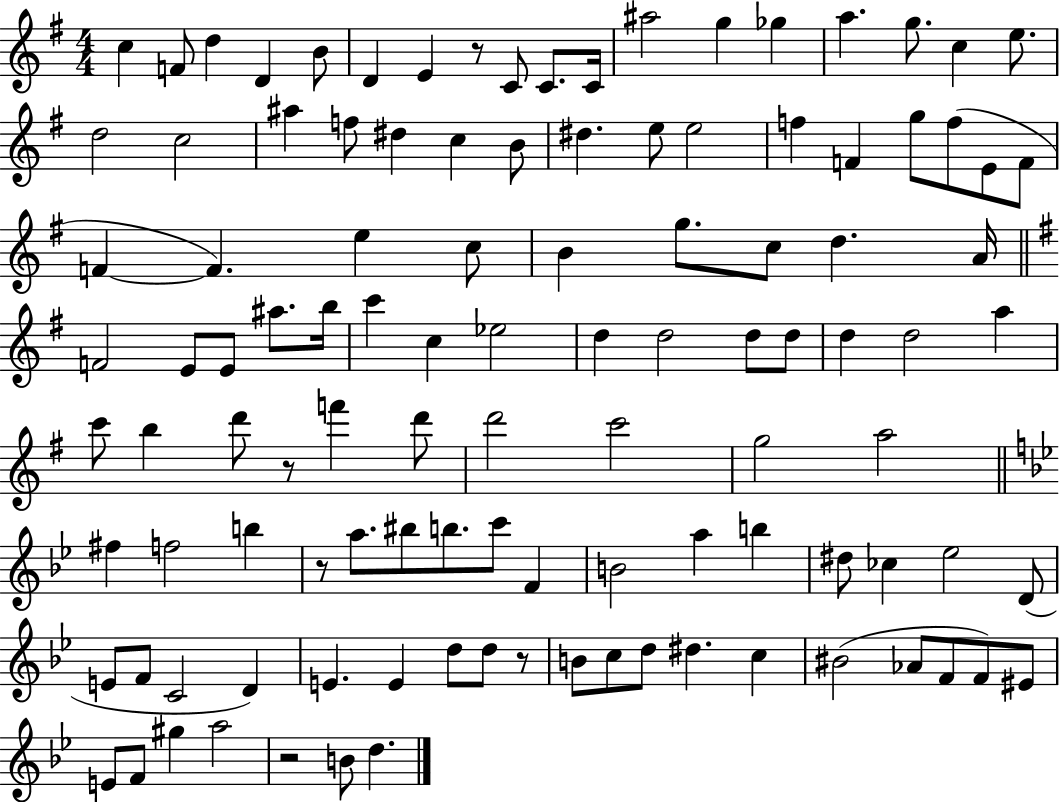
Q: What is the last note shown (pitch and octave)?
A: D5